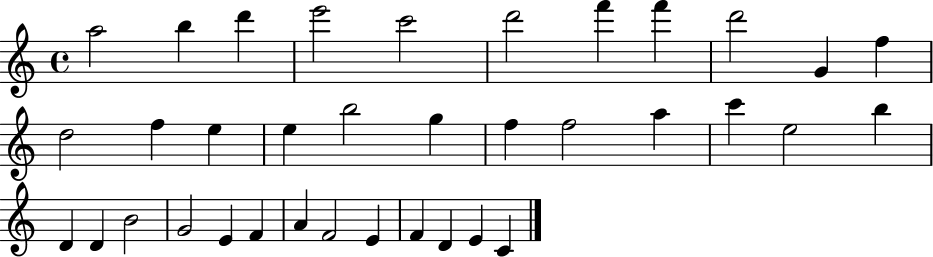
{
  \clef treble
  \time 4/4
  \defaultTimeSignature
  \key c \major
  a''2 b''4 d'''4 | e'''2 c'''2 | d'''2 f'''4 f'''4 | d'''2 g'4 f''4 | \break d''2 f''4 e''4 | e''4 b''2 g''4 | f''4 f''2 a''4 | c'''4 e''2 b''4 | \break d'4 d'4 b'2 | g'2 e'4 f'4 | a'4 f'2 e'4 | f'4 d'4 e'4 c'4 | \break \bar "|."
}